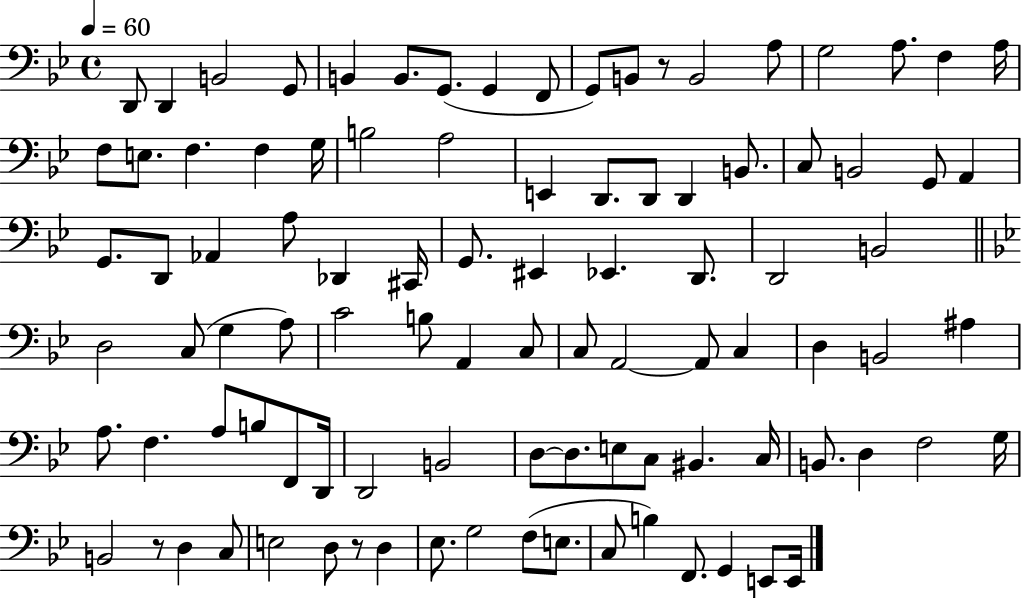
{
  \clef bass
  \time 4/4
  \defaultTimeSignature
  \key bes \major
  \tempo 4 = 60
  d,8 d,4 b,2 g,8 | b,4 b,8. g,8.( g,4 f,8 | g,8) b,8 r8 b,2 a8 | g2 a8. f4 a16 | \break f8 e8. f4. f4 g16 | b2 a2 | e,4 d,8. d,8 d,4 b,8. | c8 b,2 g,8 a,4 | \break g,8. d,8 aes,4 a8 des,4 cis,16 | g,8. eis,4 ees,4. d,8. | d,2 b,2 | \bar "||" \break \key g \minor d2 c8( g4 a8) | c'2 b8 a,4 c8 | c8 a,2~ a,8 c4 | d4 b,2 ais4 | \break a8. f4. a8 b8 f,8 d,16 | d,2 b,2 | d8~ d8. e8 c8 bis,4. c16 | b,8. d4 f2 g16 | \break b,2 r8 d4 c8 | e2 d8 r8 d4 | ees8. g2 f8( e8. | c8 b4) f,8. g,4 e,8 e,16 | \break \bar "|."
}